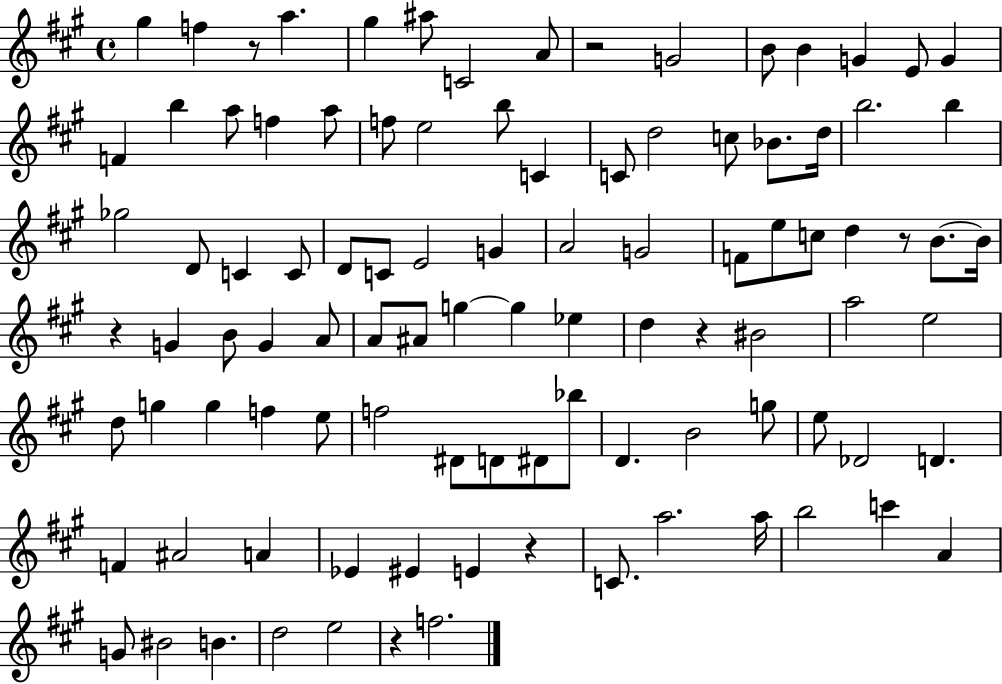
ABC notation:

X:1
T:
M:C
L:1/8
K:A
g2 =f2 z a3 | g2 ^a =C4 =A | z4 =G4 | B B2 =G2 E =G2 |
=F2 b2 a =f2 a | =f e4 b =C2 | =C d4 =c _B3/2 d/2 | b6 b2 |
_g4 D =C2 =C | D =C E4 =G2 | A4 =G4 | =F e =c d2 z B3/2- B/2 |
z2 =G2 B =G2 A | A ^A =g2- =g2 _e2 | d2 z2 ^B4 | a4 e4 |
d =g2 =g2 =f2 e | =f4 ^D =D ^D _b | D3 B4 =g | e _D4 =D3 |
=F2 ^A4 =A2 | _E2 ^E2 =E2 z2 | =C3/2 a6 a/2 | b4 =c'2 A2 |
=G ^B4 =B3 | d4 e4 | z2 =f6 |]